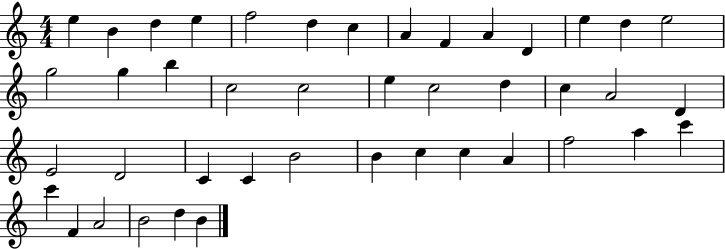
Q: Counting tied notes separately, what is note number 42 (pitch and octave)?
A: D5